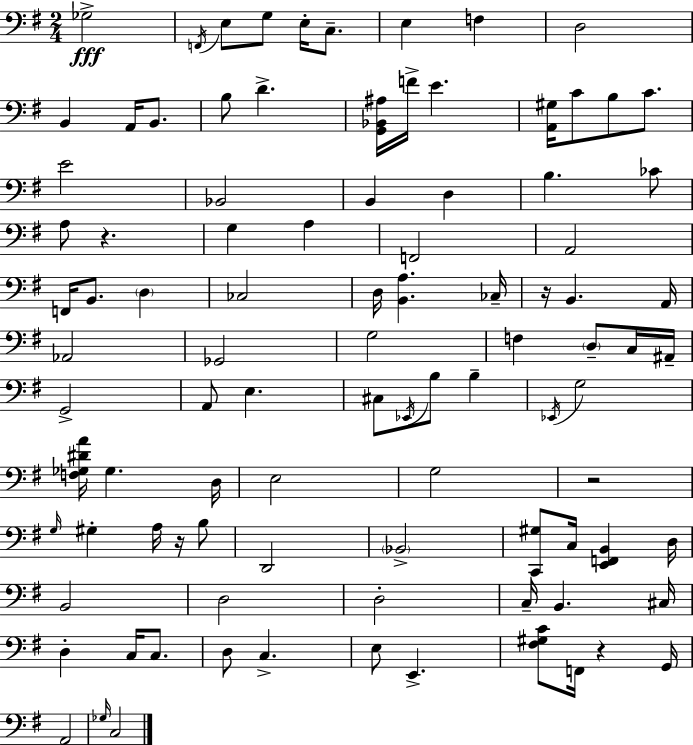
{
  \clef bass
  \numericTimeSignature
  \time 2/4
  \key g \major
  ges2->\fff | \acciaccatura { f,16 } e8 g8 e16-. c8.-- | e4 f4 | d2 | \break b,4 a,16 b,8. | b8 d'4.-> | <g, bes, ais>16 f'16-> e'4. | <a, gis>16 c'8 b8 c'8. | \break e'2 | bes,2 | b,4 d4 | b4. ces'8 | \break a8 r4. | g4 a4 | f,2 | a,2 | \break f,16 b,8. \parenthesize d4 | ces2 | d16 <b, a>4. ces16-- | r16 b,4. a,16 | \break aes,2 | ges,2 | g2 | f4 \parenthesize d8-- c16 ais,16-- | \break g,2-> | a,8 e4. | cis8 \acciaccatura { ees,16 } b8 b4-- | \acciaccatura { ees,16 } g2 | \break <f ges dis' a'>16 ges4. d16 | e2 | g2 | r2 | \break \grace { g16 } gis4-. a16 r16 b8 | d,2 | \parenthesize bes,2-> | <c, gis>8 c16 <e, f, b,>4 d16 | \break b,2 | d2 | d2-. | c16-- b,4. cis16 | \break d4-. c16 c8. | d8 c4.-> | e8 e,4.-> | <fis gis c'>8 f,16 r4 g,16 | \break a,2 | \grace { ges16 } c2 | \bar "|."
}